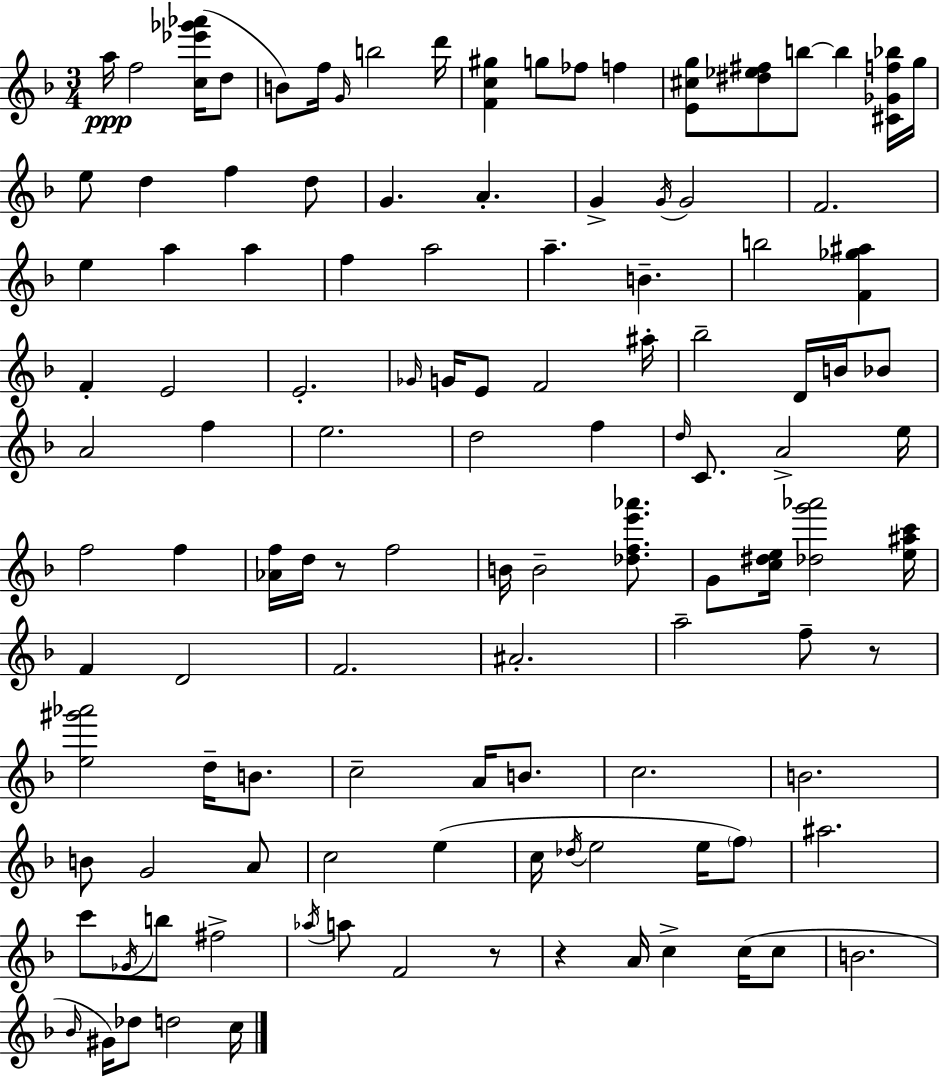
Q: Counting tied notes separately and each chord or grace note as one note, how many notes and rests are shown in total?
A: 117